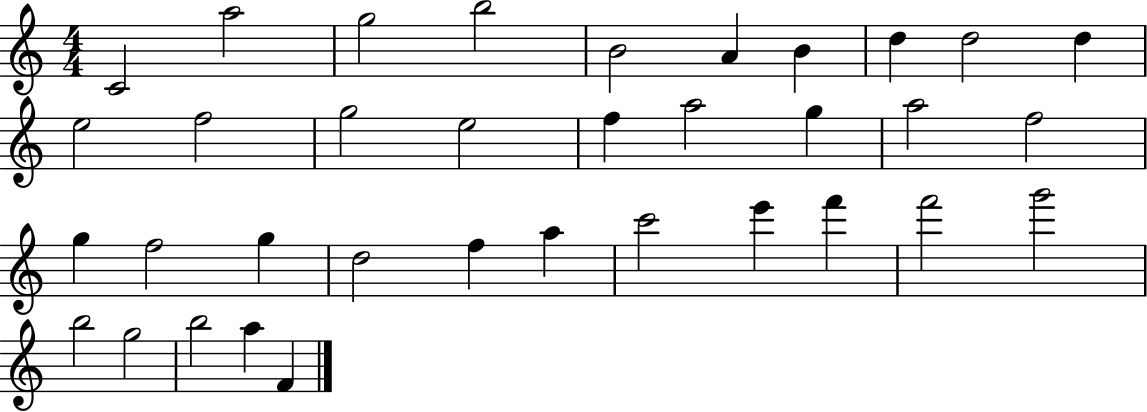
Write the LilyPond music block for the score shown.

{
  \clef treble
  \numericTimeSignature
  \time 4/4
  \key c \major
  c'2 a''2 | g''2 b''2 | b'2 a'4 b'4 | d''4 d''2 d''4 | \break e''2 f''2 | g''2 e''2 | f''4 a''2 g''4 | a''2 f''2 | \break g''4 f''2 g''4 | d''2 f''4 a''4 | c'''2 e'''4 f'''4 | f'''2 g'''2 | \break b''2 g''2 | b''2 a''4 f'4 | \bar "|."
}